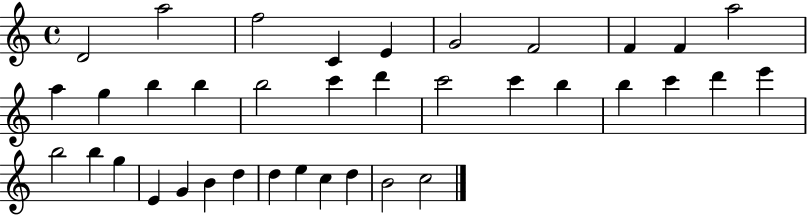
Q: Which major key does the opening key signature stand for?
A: C major